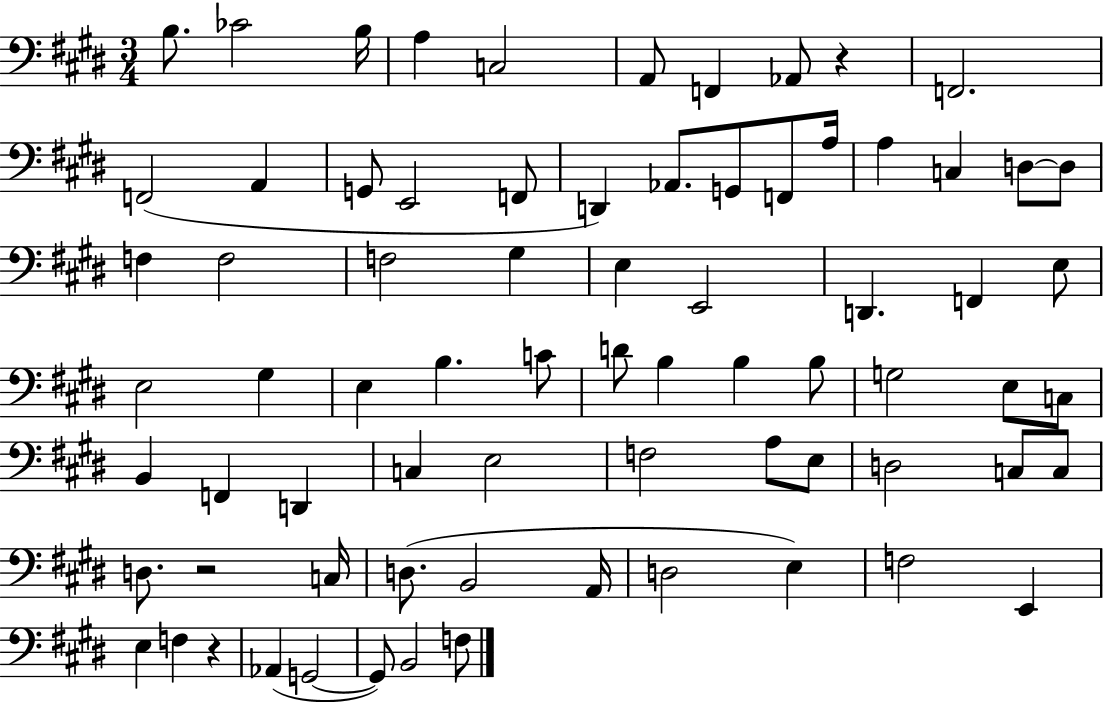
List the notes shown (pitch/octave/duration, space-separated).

B3/e. Cb4/h B3/s A3/q C3/h A2/e F2/q Ab2/e R/q F2/h. F2/h A2/q G2/e E2/h F2/e D2/q Ab2/e. G2/e F2/e A3/s A3/q C3/q D3/e D3/e F3/q F3/h F3/h G#3/q E3/q E2/h D2/q. F2/q E3/e E3/h G#3/q E3/q B3/q. C4/e D4/e B3/q B3/q B3/e G3/h E3/e C3/e B2/q F2/q D2/q C3/q E3/h F3/h A3/e E3/e D3/h C3/e C3/e D3/e. R/h C3/s D3/e. B2/h A2/s D3/h E3/q F3/h E2/q E3/q F3/q R/q Ab2/q G2/h G2/e B2/h F3/e